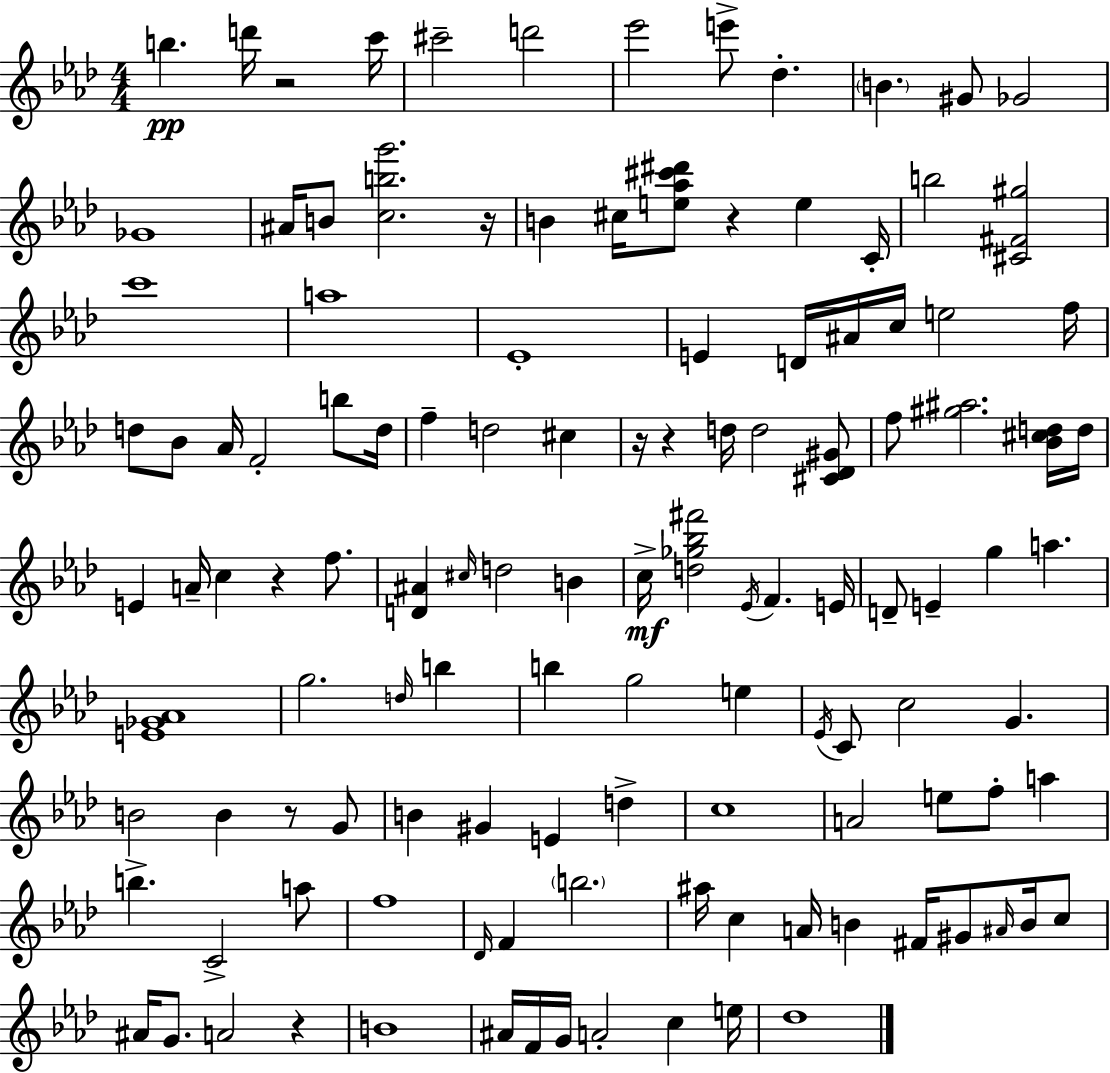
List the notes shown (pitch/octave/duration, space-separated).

B5/q. D6/s R/h C6/s C#6/h D6/h Eb6/h E6/e Db5/q. B4/q. G#4/e Gb4/h Gb4/w A#4/s B4/e [C5,B5,G6]/h. R/s B4/q C#5/s [E5,Ab5,C#6,D#6]/e R/q E5/q C4/s B5/h [C#4,F#4,G#5]/h C6/w A5/w Eb4/w E4/q D4/s A#4/s C5/s E5/h F5/s D5/e Bb4/e Ab4/s F4/h B5/e D5/s F5/q D5/h C#5/q R/s R/q D5/s D5/h [C#4,Db4,G#4]/e F5/e [G#5,A#5]/h. [Bb4,C#5,D5]/s D5/s E4/q A4/s C5/q R/q F5/e. [D4,A#4]/q {C#5/s} D5/h B4/q C5/s [D5,Gb5,Bb5,F#6]/h {Eb4/s} F4/q. E4/s D4/e E4/q G5/q A5/q. [E4,Gb4,Ab4]/w G5/h. {D5/s} B5/q B5/q G5/h E5/q {Eb4/s} C4/e C5/h G4/q. B4/h B4/q R/e G4/e B4/q G#4/q E4/q D5/q C5/w A4/h E5/e F5/e A5/q B5/q. C4/h A5/e F5/w {Db4/s} F4/q B5/h. A#5/s C5/q A4/s B4/q F#4/s G#4/e {A#4/s} B4/s C5/e A#4/s G4/e. A4/h R/q B4/w A#4/s F4/s G4/s A4/h C5/q E5/s Db5/w